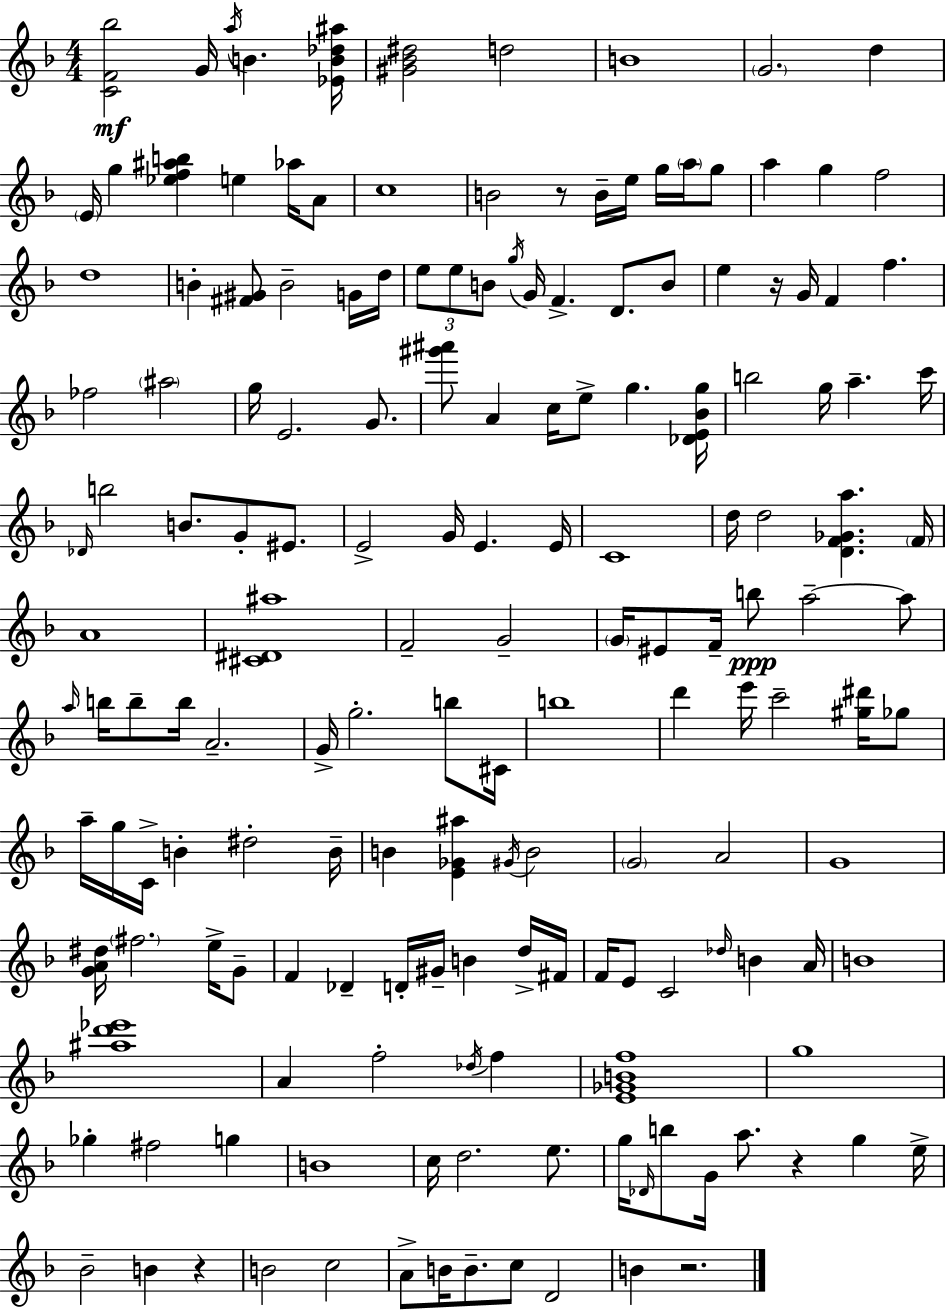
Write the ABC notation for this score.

X:1
T:
M:4/4
L:1/8
K:Dm
!mf![CFb]4 G/2 {/a/2} =B3 [_E=B_d^a]/2 | [^GB^d]4 =d4 | =B8 | G6 d2 |
E/2 g2 [_ef^a=b]2 =e2 _a/2 =A | c8 | =B4 z !tenuto!=B/2 e/2 g/2 a/2 g | a2 g2 f4 |
d8 | .=B2 [^F^G] !tenuto!=B4 =G/2 d/2 | (3e e =B {/g/2} G/2 !accent!F3 D3/2 =B | e2 z/2 G/2 F2 f3 |
_f4 ^a4 | g/2 E6 G3/2 | [^g'^a'] =A2 c/2 !accent!e =g3 [_DEB=g]/2 | =b4 g/2 !tenuto!a3 c'/2 |
{_D/2} =b4 =B3/2 .G ^E3/2 | !accent!E4 G/2 E3 E/2 | C8 | d/2 d4 [DF_Ga]3 F/2 |
A8 | [^C^D^a]8 | !tenuto!F4 !tenuto!G4 | G/2 ^E !tenuto!F/2 !ppp!=b !tenuto!a4- a |
{a/2} =b/2 !tenuto!=b =b/2 !tenuto!A6 | !accent!G/2 .g6 =b ^C/2 | =b8 | d'2 e'/2 !tenuto!c'4 [^g^d']/2 _g |
!tenuto!a/2 g/2 !accent!C/2 .=B2 .^d4 !tenuto!=B/2 | =B2 [E_G^a]2 {/^G/2} =B4 | G4 A4 | G8 |
[GA^d]/2 ^f6 !accent!e/2 !tenuto!G | F2 !tenuto!_D2 .=D/2 !tenuto!^G/2 =B2 !accent!=d/2 ^F/2 | F/2 E C4 {_d/2} =B2 A/2 | =B8 |
[^ad'_e']8 | A2 .f4 {/_d/2} f2 | [E_G=Bf]8 | g8 |
._g2 ^f4 =g2 | =B8 | c/2 d6 e3/2 | g/2 {_D/2} =b G/2 a3/2 z2 g2 !accent!e/2 |
!tenuto!B4 =B2 z2 | =B4 c4 | !accent!A =B/2 !tenuto!=B3/2 c D4 | =B2 z6 |]